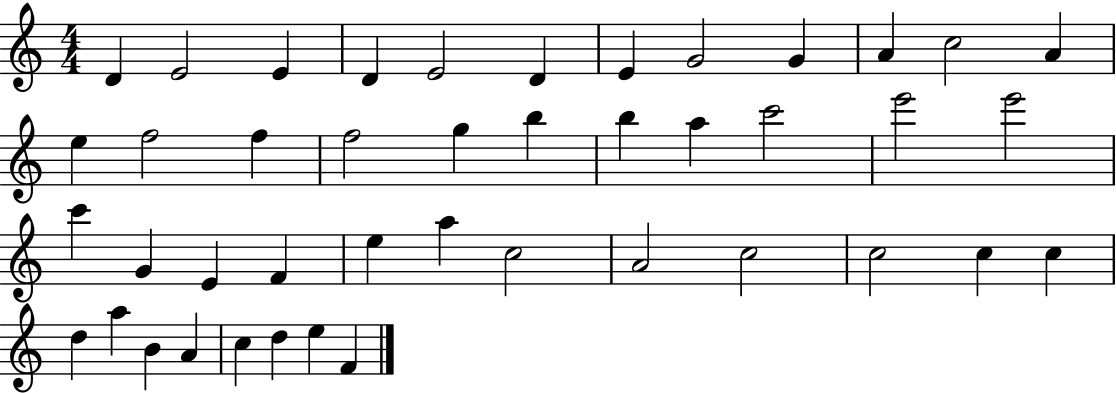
D4/q E4/h E4/q D4/q E4/h D4/q E4/q G4/h G4/q A4/q C5/h A4/q E5/q F5/h F5/q F5/h G5/q B5/q B5/q A5/q C6/h E6/h E6/h C6/q G4/q E4/q F4/q E5/q A5/q C5/h A4/h C5/h C5/h C5/q C5/q D5/q A5/q B4/q A4/q C5/q D5/q E5/q F4/q